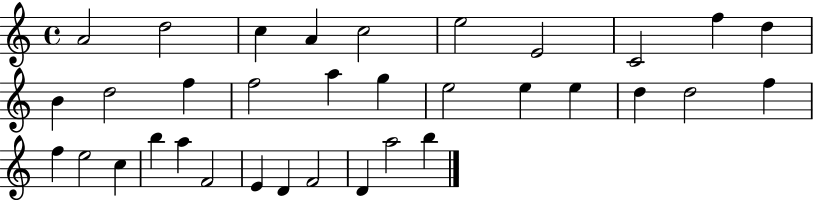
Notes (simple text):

A4/h D5/h C5/q A4/q C5/h E5/h E4/h C4/h F5/q D5/q B4/q D5/h F5/q F5/h A5/q G5/q E5/h E5/q E5/q D5/q D5/h F5/q F5/q E5/h C5/q B5/q A5/q F4/h E4/q D4/q F4/h D4/q A5/h B5/q